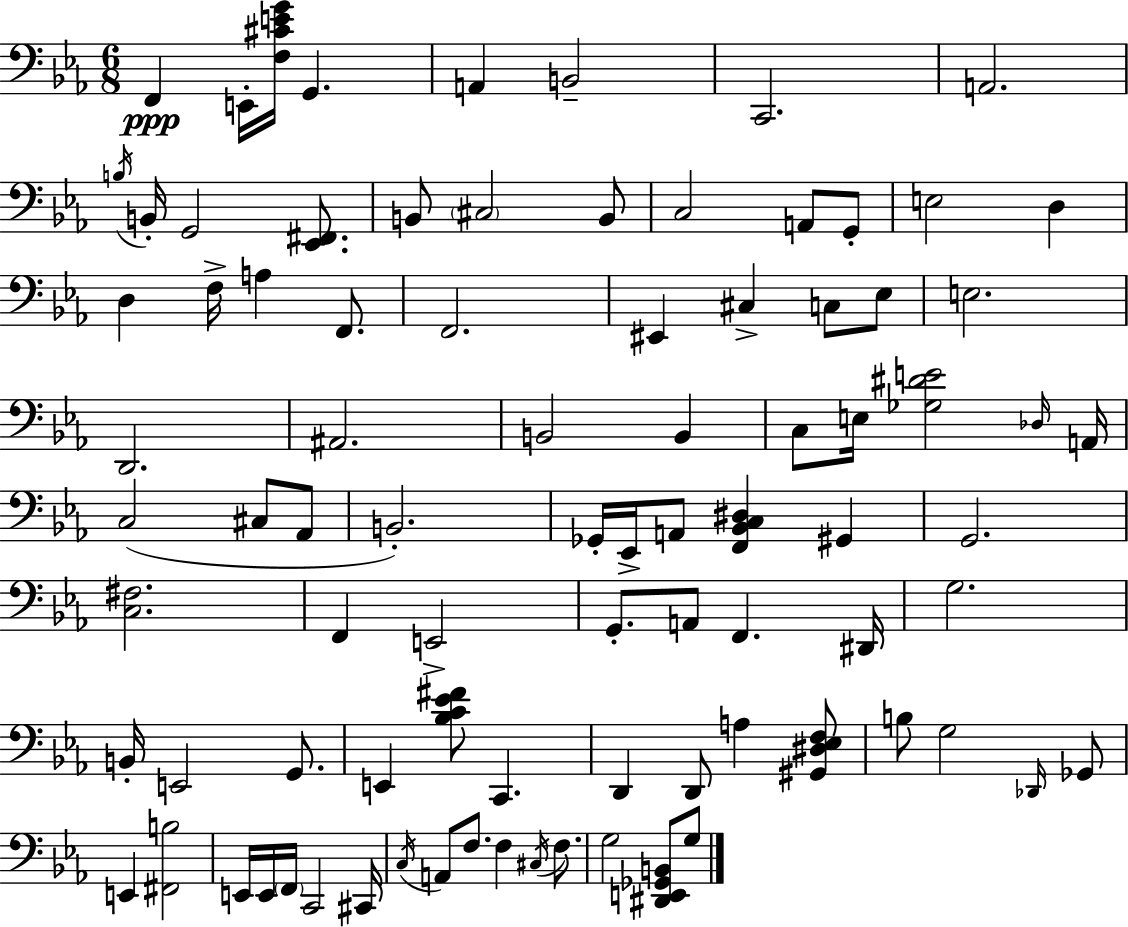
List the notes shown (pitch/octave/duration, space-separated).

F2/q E2/s [F3,C#4,E4,G4]/s G2/q. A2/q B2/h C2/h. A2/h. {B3/s} B2/s G2/h [Eb2,F#2]/e. B2/e C#3/h B2/e C3/h A2/e G2/e E3/h D3/q D3/q F3/s A3/q F2/e. F2/h. E#2/q C#3/q C3/e Eb3/e E3/h. D2/h. A#2/h. B2/h B2/q C3/e E3/s [Gb3,D#4,E4]/h {Db3/s} A2/s C3/h C#3/e Ab2/e B2/h. Gb2/s Eb2/s A2/e [F2,Bb2,C3,D#3]/q G#2/q G2/h. [C3,F#3]/h. F2/q E2/h G2/e. A2/e F2/q. D#2/s G3/h. B2/s E2/h G2/e. E2/q [Bb3,C4,Eb4,F#4]/e C2/q. D2/q D2/e A3/q [G#2,D#3,Eb3,F3]/e B3/e G3/h {Db2/s} Gb2/e E2/q [F#2,B3]/h E2/s E2/s F2/s C2/h C#2/s {C3/s} A2/e F3/e. F3/q {C#3/s} F3/e. G3/h [D#2,E2,Gb2,B2]/e G3/e